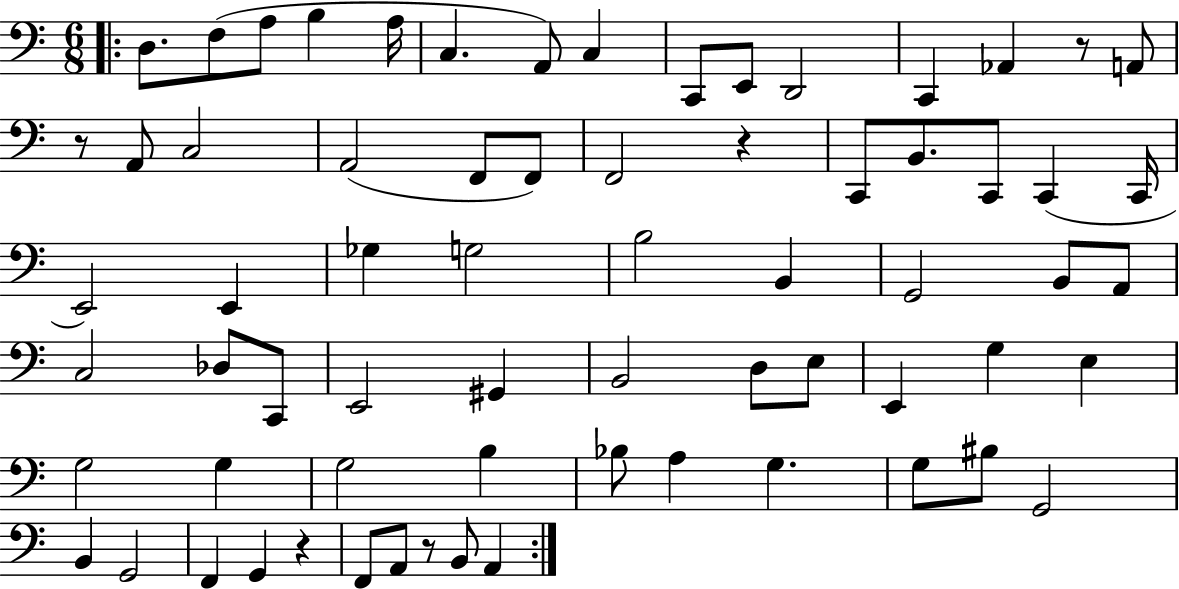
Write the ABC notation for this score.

X:1
T:
M:6/8
L:1/8
K:C clef=bass
|: D,3/2 (F, A, B,2 A,/2 | C,3 A,,) C,2 | C,, E,, D,,4 | C,,2 _A,,2 z =A,, |
z A,, C,4 | (A,,4 F,, F,,) | F,,4 z2 | C,, B,,3/2 C,, (C,,2 C,,/2 |
E,,4) E,,2 | _G,2 =G,4 | B,4 B,,2 | G,,4 B,, A,, |
C,4 _D, C,, | E,,4 ^G,,2 | B,,4 D, E, | E,,2 G,2 E,2 |
G,4 G,2 | G,4 B,2 | _B, A,2 G,3 | G, ^B, G,,4 |
B,,2 G,,4 | F,,2 G,,2 z2 | F,, A,, z B,, A,,2 :|